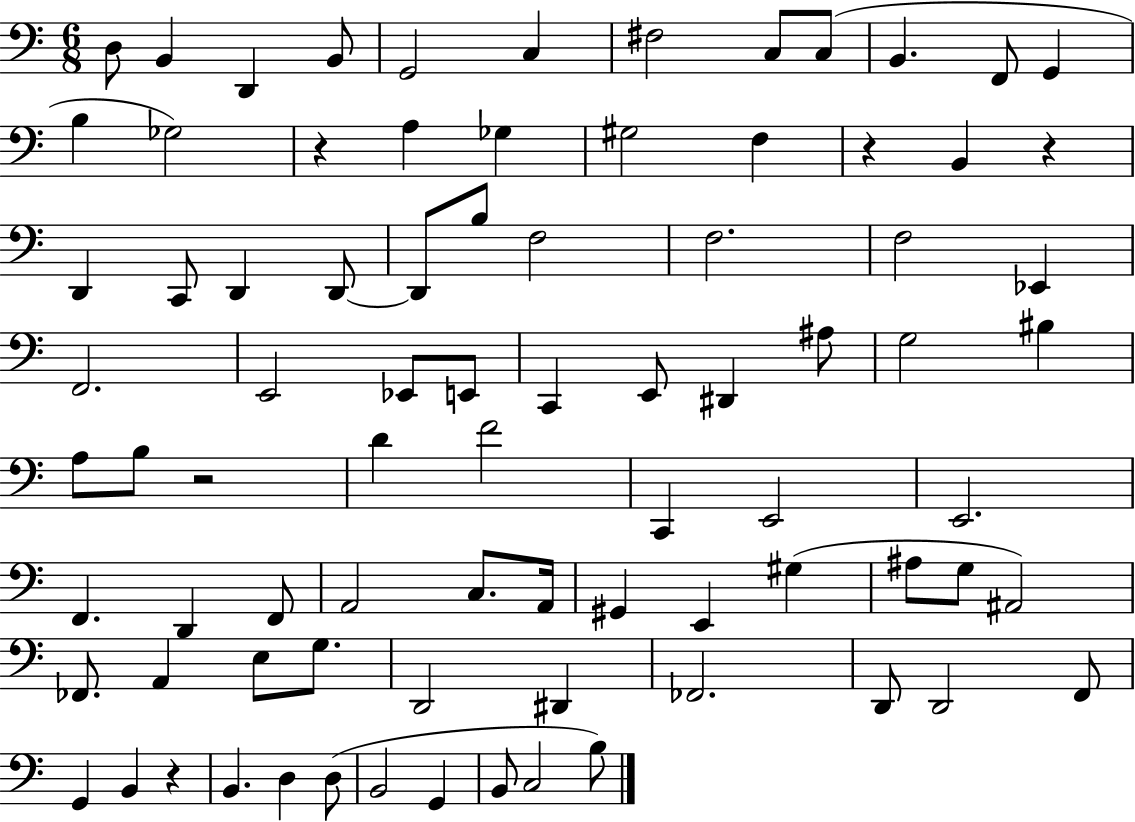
X:1
T:
M:6/8
L:1/8
K:C clef=bass
D, B,,2 D,,2 B,, | G,,4 C,2 | ^F,4 C, (C, | B,,3 F,, G,,2 |
B,2 _G,4) | z2 A,2 _G,2 | ^G,4 F,2 | z2 B,,2 z2 |
D,,2 C,, D,,2 D,,- | D,, B, F,4 | F,6 | F,4 _E,,2 |
F,,6 | E,,4 _E,, =E,, | C,,2 E,, ^D,,2 ^A, | G,4 ^B,2 |
A, B, z4 | D2 F4 | C,,2 E,,4 | E,,6 |
F,,3 D,,2 F,, | A,,4 C,3/2 A,,/2 | ^G,,2 E,,2 (^G,2 | ^A, G, ^A,,4) |
_F,,3/2 A,,2 E, G,3/2 | D,,4 ^D,,2 | _F,,6 | D,, D,,4 F,, |
G,,2 B,,2 z2 | B,,3 D,2 (D, | B,,4 G,,2 | B,, C,4 B,) |]